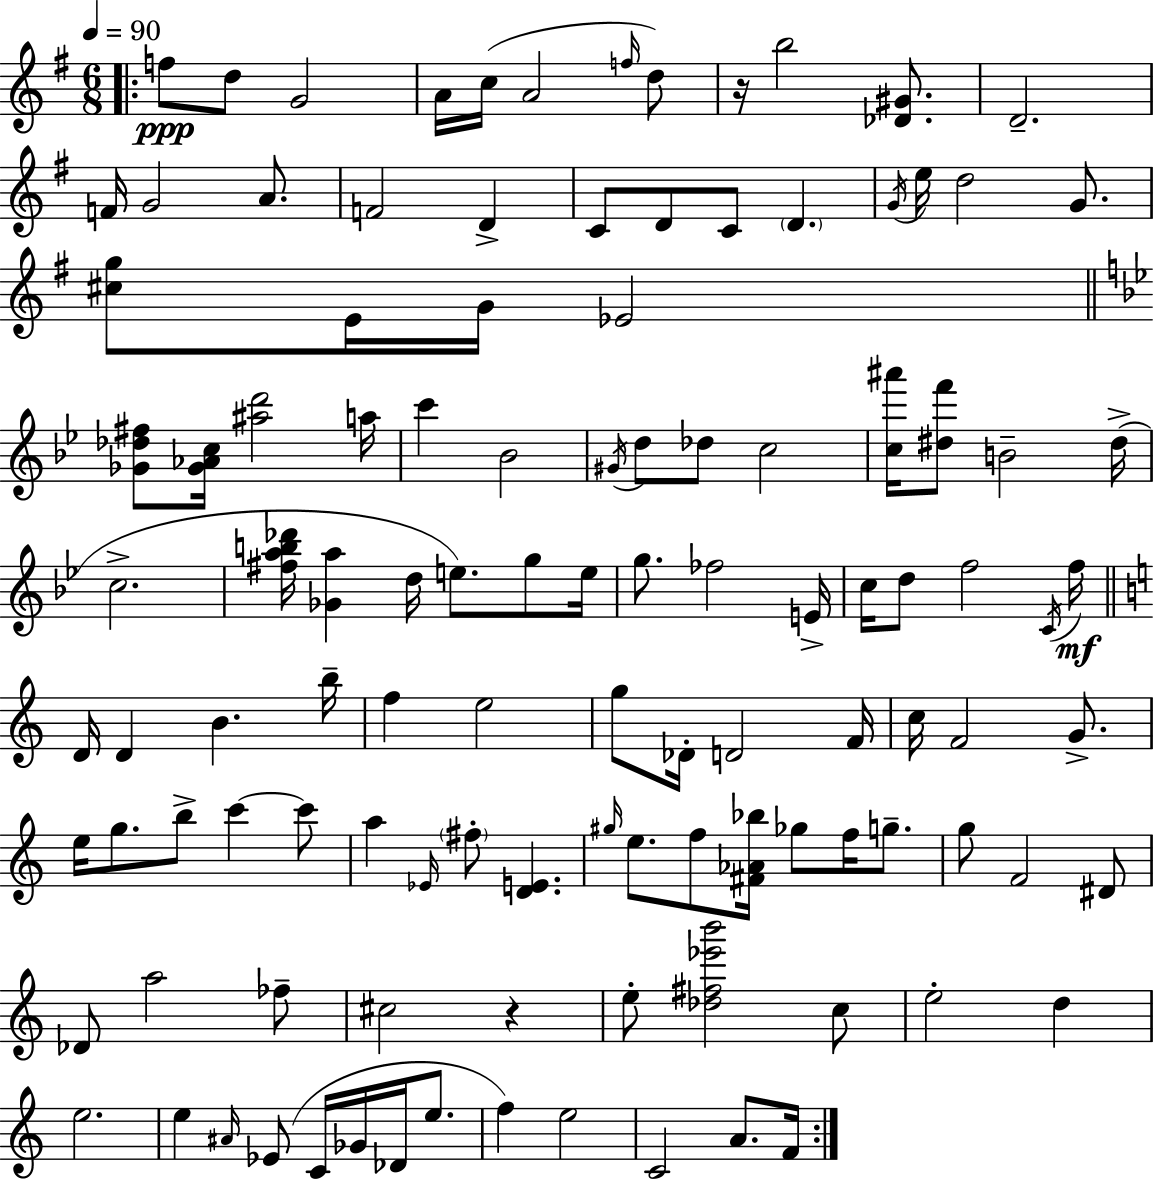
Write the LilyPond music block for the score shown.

{
  \clef treble
  \numericTimeSignature
  \time 6/8
  \key g \major
  \tempo 4 = 90
  \repeat volta 2 { \bar ".|:" f''8\ppp d''8 g'2 | a'16 c''16( a'2 \grace { f''16 } d''8) | r16 b''2 <des' gis'>8. | d'2.-- | \break f'16 g'2 a'8. | f'2 d'4-> | c'8 d'8 c'8 \parenthesize d'4. | \acciaccatura { g'16 } e''16 d''2 g'8. | \break <cis'' g''>8 e'16 g'16 ees'2 | \bar "||" \break \key bes \major <ges' des'' fis''>8 <ges' aes' c''>16 <ais'' d'''>2 a''16 | c'''4 bes'2 | \acciaccatura { gis'16 } d''8 des''8 c''2 | <c'' ais'''>16 <dis'' f'''>8 b'2-- dis''16->( | \break c''2.-> | <fis'' a'' b'' des'''>16 <ges' a''>4 d''16 e''8.) g''8 e''16 | g''8. fes''2 e'16-> | c''16 d''8 f''2 \acciaccatura { c'16 }\mf f''16 | \break \bar "||" \break \key a \minor d'16 d'4 b'4. b''16-- | f''4 e''2 | g''8 des'16-. d'2 f'16 | c''16 f'2 g'8.-> | \break e''16 g''8. b''8-> c'''4~ c'''8 | a''4 \grace { ees'16 } \parenthesize fis''8-. <d' e'>4. | \grace { gis''16 } e''8. f''8 <fis' aes' bes''>16 ges''8 f''16 g''8.-- | g''8 f'2 dis'8 | \break des'8 a''2 fes''8-- | cis''2 r4 | e''8-. <des'' fis'' ees''' b'''>2 c''8 | e''2-. d''4 | \break e''2. | e''4 \grace { ais'16 } ees'8( c'16 ges'16 des'16 e''8. | f''4) e''2 | c'2 a'8. f'16 | \break }
}